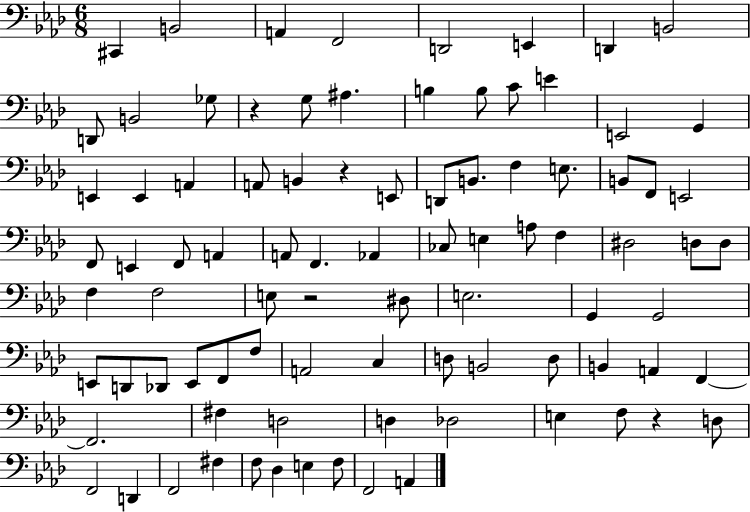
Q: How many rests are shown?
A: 4